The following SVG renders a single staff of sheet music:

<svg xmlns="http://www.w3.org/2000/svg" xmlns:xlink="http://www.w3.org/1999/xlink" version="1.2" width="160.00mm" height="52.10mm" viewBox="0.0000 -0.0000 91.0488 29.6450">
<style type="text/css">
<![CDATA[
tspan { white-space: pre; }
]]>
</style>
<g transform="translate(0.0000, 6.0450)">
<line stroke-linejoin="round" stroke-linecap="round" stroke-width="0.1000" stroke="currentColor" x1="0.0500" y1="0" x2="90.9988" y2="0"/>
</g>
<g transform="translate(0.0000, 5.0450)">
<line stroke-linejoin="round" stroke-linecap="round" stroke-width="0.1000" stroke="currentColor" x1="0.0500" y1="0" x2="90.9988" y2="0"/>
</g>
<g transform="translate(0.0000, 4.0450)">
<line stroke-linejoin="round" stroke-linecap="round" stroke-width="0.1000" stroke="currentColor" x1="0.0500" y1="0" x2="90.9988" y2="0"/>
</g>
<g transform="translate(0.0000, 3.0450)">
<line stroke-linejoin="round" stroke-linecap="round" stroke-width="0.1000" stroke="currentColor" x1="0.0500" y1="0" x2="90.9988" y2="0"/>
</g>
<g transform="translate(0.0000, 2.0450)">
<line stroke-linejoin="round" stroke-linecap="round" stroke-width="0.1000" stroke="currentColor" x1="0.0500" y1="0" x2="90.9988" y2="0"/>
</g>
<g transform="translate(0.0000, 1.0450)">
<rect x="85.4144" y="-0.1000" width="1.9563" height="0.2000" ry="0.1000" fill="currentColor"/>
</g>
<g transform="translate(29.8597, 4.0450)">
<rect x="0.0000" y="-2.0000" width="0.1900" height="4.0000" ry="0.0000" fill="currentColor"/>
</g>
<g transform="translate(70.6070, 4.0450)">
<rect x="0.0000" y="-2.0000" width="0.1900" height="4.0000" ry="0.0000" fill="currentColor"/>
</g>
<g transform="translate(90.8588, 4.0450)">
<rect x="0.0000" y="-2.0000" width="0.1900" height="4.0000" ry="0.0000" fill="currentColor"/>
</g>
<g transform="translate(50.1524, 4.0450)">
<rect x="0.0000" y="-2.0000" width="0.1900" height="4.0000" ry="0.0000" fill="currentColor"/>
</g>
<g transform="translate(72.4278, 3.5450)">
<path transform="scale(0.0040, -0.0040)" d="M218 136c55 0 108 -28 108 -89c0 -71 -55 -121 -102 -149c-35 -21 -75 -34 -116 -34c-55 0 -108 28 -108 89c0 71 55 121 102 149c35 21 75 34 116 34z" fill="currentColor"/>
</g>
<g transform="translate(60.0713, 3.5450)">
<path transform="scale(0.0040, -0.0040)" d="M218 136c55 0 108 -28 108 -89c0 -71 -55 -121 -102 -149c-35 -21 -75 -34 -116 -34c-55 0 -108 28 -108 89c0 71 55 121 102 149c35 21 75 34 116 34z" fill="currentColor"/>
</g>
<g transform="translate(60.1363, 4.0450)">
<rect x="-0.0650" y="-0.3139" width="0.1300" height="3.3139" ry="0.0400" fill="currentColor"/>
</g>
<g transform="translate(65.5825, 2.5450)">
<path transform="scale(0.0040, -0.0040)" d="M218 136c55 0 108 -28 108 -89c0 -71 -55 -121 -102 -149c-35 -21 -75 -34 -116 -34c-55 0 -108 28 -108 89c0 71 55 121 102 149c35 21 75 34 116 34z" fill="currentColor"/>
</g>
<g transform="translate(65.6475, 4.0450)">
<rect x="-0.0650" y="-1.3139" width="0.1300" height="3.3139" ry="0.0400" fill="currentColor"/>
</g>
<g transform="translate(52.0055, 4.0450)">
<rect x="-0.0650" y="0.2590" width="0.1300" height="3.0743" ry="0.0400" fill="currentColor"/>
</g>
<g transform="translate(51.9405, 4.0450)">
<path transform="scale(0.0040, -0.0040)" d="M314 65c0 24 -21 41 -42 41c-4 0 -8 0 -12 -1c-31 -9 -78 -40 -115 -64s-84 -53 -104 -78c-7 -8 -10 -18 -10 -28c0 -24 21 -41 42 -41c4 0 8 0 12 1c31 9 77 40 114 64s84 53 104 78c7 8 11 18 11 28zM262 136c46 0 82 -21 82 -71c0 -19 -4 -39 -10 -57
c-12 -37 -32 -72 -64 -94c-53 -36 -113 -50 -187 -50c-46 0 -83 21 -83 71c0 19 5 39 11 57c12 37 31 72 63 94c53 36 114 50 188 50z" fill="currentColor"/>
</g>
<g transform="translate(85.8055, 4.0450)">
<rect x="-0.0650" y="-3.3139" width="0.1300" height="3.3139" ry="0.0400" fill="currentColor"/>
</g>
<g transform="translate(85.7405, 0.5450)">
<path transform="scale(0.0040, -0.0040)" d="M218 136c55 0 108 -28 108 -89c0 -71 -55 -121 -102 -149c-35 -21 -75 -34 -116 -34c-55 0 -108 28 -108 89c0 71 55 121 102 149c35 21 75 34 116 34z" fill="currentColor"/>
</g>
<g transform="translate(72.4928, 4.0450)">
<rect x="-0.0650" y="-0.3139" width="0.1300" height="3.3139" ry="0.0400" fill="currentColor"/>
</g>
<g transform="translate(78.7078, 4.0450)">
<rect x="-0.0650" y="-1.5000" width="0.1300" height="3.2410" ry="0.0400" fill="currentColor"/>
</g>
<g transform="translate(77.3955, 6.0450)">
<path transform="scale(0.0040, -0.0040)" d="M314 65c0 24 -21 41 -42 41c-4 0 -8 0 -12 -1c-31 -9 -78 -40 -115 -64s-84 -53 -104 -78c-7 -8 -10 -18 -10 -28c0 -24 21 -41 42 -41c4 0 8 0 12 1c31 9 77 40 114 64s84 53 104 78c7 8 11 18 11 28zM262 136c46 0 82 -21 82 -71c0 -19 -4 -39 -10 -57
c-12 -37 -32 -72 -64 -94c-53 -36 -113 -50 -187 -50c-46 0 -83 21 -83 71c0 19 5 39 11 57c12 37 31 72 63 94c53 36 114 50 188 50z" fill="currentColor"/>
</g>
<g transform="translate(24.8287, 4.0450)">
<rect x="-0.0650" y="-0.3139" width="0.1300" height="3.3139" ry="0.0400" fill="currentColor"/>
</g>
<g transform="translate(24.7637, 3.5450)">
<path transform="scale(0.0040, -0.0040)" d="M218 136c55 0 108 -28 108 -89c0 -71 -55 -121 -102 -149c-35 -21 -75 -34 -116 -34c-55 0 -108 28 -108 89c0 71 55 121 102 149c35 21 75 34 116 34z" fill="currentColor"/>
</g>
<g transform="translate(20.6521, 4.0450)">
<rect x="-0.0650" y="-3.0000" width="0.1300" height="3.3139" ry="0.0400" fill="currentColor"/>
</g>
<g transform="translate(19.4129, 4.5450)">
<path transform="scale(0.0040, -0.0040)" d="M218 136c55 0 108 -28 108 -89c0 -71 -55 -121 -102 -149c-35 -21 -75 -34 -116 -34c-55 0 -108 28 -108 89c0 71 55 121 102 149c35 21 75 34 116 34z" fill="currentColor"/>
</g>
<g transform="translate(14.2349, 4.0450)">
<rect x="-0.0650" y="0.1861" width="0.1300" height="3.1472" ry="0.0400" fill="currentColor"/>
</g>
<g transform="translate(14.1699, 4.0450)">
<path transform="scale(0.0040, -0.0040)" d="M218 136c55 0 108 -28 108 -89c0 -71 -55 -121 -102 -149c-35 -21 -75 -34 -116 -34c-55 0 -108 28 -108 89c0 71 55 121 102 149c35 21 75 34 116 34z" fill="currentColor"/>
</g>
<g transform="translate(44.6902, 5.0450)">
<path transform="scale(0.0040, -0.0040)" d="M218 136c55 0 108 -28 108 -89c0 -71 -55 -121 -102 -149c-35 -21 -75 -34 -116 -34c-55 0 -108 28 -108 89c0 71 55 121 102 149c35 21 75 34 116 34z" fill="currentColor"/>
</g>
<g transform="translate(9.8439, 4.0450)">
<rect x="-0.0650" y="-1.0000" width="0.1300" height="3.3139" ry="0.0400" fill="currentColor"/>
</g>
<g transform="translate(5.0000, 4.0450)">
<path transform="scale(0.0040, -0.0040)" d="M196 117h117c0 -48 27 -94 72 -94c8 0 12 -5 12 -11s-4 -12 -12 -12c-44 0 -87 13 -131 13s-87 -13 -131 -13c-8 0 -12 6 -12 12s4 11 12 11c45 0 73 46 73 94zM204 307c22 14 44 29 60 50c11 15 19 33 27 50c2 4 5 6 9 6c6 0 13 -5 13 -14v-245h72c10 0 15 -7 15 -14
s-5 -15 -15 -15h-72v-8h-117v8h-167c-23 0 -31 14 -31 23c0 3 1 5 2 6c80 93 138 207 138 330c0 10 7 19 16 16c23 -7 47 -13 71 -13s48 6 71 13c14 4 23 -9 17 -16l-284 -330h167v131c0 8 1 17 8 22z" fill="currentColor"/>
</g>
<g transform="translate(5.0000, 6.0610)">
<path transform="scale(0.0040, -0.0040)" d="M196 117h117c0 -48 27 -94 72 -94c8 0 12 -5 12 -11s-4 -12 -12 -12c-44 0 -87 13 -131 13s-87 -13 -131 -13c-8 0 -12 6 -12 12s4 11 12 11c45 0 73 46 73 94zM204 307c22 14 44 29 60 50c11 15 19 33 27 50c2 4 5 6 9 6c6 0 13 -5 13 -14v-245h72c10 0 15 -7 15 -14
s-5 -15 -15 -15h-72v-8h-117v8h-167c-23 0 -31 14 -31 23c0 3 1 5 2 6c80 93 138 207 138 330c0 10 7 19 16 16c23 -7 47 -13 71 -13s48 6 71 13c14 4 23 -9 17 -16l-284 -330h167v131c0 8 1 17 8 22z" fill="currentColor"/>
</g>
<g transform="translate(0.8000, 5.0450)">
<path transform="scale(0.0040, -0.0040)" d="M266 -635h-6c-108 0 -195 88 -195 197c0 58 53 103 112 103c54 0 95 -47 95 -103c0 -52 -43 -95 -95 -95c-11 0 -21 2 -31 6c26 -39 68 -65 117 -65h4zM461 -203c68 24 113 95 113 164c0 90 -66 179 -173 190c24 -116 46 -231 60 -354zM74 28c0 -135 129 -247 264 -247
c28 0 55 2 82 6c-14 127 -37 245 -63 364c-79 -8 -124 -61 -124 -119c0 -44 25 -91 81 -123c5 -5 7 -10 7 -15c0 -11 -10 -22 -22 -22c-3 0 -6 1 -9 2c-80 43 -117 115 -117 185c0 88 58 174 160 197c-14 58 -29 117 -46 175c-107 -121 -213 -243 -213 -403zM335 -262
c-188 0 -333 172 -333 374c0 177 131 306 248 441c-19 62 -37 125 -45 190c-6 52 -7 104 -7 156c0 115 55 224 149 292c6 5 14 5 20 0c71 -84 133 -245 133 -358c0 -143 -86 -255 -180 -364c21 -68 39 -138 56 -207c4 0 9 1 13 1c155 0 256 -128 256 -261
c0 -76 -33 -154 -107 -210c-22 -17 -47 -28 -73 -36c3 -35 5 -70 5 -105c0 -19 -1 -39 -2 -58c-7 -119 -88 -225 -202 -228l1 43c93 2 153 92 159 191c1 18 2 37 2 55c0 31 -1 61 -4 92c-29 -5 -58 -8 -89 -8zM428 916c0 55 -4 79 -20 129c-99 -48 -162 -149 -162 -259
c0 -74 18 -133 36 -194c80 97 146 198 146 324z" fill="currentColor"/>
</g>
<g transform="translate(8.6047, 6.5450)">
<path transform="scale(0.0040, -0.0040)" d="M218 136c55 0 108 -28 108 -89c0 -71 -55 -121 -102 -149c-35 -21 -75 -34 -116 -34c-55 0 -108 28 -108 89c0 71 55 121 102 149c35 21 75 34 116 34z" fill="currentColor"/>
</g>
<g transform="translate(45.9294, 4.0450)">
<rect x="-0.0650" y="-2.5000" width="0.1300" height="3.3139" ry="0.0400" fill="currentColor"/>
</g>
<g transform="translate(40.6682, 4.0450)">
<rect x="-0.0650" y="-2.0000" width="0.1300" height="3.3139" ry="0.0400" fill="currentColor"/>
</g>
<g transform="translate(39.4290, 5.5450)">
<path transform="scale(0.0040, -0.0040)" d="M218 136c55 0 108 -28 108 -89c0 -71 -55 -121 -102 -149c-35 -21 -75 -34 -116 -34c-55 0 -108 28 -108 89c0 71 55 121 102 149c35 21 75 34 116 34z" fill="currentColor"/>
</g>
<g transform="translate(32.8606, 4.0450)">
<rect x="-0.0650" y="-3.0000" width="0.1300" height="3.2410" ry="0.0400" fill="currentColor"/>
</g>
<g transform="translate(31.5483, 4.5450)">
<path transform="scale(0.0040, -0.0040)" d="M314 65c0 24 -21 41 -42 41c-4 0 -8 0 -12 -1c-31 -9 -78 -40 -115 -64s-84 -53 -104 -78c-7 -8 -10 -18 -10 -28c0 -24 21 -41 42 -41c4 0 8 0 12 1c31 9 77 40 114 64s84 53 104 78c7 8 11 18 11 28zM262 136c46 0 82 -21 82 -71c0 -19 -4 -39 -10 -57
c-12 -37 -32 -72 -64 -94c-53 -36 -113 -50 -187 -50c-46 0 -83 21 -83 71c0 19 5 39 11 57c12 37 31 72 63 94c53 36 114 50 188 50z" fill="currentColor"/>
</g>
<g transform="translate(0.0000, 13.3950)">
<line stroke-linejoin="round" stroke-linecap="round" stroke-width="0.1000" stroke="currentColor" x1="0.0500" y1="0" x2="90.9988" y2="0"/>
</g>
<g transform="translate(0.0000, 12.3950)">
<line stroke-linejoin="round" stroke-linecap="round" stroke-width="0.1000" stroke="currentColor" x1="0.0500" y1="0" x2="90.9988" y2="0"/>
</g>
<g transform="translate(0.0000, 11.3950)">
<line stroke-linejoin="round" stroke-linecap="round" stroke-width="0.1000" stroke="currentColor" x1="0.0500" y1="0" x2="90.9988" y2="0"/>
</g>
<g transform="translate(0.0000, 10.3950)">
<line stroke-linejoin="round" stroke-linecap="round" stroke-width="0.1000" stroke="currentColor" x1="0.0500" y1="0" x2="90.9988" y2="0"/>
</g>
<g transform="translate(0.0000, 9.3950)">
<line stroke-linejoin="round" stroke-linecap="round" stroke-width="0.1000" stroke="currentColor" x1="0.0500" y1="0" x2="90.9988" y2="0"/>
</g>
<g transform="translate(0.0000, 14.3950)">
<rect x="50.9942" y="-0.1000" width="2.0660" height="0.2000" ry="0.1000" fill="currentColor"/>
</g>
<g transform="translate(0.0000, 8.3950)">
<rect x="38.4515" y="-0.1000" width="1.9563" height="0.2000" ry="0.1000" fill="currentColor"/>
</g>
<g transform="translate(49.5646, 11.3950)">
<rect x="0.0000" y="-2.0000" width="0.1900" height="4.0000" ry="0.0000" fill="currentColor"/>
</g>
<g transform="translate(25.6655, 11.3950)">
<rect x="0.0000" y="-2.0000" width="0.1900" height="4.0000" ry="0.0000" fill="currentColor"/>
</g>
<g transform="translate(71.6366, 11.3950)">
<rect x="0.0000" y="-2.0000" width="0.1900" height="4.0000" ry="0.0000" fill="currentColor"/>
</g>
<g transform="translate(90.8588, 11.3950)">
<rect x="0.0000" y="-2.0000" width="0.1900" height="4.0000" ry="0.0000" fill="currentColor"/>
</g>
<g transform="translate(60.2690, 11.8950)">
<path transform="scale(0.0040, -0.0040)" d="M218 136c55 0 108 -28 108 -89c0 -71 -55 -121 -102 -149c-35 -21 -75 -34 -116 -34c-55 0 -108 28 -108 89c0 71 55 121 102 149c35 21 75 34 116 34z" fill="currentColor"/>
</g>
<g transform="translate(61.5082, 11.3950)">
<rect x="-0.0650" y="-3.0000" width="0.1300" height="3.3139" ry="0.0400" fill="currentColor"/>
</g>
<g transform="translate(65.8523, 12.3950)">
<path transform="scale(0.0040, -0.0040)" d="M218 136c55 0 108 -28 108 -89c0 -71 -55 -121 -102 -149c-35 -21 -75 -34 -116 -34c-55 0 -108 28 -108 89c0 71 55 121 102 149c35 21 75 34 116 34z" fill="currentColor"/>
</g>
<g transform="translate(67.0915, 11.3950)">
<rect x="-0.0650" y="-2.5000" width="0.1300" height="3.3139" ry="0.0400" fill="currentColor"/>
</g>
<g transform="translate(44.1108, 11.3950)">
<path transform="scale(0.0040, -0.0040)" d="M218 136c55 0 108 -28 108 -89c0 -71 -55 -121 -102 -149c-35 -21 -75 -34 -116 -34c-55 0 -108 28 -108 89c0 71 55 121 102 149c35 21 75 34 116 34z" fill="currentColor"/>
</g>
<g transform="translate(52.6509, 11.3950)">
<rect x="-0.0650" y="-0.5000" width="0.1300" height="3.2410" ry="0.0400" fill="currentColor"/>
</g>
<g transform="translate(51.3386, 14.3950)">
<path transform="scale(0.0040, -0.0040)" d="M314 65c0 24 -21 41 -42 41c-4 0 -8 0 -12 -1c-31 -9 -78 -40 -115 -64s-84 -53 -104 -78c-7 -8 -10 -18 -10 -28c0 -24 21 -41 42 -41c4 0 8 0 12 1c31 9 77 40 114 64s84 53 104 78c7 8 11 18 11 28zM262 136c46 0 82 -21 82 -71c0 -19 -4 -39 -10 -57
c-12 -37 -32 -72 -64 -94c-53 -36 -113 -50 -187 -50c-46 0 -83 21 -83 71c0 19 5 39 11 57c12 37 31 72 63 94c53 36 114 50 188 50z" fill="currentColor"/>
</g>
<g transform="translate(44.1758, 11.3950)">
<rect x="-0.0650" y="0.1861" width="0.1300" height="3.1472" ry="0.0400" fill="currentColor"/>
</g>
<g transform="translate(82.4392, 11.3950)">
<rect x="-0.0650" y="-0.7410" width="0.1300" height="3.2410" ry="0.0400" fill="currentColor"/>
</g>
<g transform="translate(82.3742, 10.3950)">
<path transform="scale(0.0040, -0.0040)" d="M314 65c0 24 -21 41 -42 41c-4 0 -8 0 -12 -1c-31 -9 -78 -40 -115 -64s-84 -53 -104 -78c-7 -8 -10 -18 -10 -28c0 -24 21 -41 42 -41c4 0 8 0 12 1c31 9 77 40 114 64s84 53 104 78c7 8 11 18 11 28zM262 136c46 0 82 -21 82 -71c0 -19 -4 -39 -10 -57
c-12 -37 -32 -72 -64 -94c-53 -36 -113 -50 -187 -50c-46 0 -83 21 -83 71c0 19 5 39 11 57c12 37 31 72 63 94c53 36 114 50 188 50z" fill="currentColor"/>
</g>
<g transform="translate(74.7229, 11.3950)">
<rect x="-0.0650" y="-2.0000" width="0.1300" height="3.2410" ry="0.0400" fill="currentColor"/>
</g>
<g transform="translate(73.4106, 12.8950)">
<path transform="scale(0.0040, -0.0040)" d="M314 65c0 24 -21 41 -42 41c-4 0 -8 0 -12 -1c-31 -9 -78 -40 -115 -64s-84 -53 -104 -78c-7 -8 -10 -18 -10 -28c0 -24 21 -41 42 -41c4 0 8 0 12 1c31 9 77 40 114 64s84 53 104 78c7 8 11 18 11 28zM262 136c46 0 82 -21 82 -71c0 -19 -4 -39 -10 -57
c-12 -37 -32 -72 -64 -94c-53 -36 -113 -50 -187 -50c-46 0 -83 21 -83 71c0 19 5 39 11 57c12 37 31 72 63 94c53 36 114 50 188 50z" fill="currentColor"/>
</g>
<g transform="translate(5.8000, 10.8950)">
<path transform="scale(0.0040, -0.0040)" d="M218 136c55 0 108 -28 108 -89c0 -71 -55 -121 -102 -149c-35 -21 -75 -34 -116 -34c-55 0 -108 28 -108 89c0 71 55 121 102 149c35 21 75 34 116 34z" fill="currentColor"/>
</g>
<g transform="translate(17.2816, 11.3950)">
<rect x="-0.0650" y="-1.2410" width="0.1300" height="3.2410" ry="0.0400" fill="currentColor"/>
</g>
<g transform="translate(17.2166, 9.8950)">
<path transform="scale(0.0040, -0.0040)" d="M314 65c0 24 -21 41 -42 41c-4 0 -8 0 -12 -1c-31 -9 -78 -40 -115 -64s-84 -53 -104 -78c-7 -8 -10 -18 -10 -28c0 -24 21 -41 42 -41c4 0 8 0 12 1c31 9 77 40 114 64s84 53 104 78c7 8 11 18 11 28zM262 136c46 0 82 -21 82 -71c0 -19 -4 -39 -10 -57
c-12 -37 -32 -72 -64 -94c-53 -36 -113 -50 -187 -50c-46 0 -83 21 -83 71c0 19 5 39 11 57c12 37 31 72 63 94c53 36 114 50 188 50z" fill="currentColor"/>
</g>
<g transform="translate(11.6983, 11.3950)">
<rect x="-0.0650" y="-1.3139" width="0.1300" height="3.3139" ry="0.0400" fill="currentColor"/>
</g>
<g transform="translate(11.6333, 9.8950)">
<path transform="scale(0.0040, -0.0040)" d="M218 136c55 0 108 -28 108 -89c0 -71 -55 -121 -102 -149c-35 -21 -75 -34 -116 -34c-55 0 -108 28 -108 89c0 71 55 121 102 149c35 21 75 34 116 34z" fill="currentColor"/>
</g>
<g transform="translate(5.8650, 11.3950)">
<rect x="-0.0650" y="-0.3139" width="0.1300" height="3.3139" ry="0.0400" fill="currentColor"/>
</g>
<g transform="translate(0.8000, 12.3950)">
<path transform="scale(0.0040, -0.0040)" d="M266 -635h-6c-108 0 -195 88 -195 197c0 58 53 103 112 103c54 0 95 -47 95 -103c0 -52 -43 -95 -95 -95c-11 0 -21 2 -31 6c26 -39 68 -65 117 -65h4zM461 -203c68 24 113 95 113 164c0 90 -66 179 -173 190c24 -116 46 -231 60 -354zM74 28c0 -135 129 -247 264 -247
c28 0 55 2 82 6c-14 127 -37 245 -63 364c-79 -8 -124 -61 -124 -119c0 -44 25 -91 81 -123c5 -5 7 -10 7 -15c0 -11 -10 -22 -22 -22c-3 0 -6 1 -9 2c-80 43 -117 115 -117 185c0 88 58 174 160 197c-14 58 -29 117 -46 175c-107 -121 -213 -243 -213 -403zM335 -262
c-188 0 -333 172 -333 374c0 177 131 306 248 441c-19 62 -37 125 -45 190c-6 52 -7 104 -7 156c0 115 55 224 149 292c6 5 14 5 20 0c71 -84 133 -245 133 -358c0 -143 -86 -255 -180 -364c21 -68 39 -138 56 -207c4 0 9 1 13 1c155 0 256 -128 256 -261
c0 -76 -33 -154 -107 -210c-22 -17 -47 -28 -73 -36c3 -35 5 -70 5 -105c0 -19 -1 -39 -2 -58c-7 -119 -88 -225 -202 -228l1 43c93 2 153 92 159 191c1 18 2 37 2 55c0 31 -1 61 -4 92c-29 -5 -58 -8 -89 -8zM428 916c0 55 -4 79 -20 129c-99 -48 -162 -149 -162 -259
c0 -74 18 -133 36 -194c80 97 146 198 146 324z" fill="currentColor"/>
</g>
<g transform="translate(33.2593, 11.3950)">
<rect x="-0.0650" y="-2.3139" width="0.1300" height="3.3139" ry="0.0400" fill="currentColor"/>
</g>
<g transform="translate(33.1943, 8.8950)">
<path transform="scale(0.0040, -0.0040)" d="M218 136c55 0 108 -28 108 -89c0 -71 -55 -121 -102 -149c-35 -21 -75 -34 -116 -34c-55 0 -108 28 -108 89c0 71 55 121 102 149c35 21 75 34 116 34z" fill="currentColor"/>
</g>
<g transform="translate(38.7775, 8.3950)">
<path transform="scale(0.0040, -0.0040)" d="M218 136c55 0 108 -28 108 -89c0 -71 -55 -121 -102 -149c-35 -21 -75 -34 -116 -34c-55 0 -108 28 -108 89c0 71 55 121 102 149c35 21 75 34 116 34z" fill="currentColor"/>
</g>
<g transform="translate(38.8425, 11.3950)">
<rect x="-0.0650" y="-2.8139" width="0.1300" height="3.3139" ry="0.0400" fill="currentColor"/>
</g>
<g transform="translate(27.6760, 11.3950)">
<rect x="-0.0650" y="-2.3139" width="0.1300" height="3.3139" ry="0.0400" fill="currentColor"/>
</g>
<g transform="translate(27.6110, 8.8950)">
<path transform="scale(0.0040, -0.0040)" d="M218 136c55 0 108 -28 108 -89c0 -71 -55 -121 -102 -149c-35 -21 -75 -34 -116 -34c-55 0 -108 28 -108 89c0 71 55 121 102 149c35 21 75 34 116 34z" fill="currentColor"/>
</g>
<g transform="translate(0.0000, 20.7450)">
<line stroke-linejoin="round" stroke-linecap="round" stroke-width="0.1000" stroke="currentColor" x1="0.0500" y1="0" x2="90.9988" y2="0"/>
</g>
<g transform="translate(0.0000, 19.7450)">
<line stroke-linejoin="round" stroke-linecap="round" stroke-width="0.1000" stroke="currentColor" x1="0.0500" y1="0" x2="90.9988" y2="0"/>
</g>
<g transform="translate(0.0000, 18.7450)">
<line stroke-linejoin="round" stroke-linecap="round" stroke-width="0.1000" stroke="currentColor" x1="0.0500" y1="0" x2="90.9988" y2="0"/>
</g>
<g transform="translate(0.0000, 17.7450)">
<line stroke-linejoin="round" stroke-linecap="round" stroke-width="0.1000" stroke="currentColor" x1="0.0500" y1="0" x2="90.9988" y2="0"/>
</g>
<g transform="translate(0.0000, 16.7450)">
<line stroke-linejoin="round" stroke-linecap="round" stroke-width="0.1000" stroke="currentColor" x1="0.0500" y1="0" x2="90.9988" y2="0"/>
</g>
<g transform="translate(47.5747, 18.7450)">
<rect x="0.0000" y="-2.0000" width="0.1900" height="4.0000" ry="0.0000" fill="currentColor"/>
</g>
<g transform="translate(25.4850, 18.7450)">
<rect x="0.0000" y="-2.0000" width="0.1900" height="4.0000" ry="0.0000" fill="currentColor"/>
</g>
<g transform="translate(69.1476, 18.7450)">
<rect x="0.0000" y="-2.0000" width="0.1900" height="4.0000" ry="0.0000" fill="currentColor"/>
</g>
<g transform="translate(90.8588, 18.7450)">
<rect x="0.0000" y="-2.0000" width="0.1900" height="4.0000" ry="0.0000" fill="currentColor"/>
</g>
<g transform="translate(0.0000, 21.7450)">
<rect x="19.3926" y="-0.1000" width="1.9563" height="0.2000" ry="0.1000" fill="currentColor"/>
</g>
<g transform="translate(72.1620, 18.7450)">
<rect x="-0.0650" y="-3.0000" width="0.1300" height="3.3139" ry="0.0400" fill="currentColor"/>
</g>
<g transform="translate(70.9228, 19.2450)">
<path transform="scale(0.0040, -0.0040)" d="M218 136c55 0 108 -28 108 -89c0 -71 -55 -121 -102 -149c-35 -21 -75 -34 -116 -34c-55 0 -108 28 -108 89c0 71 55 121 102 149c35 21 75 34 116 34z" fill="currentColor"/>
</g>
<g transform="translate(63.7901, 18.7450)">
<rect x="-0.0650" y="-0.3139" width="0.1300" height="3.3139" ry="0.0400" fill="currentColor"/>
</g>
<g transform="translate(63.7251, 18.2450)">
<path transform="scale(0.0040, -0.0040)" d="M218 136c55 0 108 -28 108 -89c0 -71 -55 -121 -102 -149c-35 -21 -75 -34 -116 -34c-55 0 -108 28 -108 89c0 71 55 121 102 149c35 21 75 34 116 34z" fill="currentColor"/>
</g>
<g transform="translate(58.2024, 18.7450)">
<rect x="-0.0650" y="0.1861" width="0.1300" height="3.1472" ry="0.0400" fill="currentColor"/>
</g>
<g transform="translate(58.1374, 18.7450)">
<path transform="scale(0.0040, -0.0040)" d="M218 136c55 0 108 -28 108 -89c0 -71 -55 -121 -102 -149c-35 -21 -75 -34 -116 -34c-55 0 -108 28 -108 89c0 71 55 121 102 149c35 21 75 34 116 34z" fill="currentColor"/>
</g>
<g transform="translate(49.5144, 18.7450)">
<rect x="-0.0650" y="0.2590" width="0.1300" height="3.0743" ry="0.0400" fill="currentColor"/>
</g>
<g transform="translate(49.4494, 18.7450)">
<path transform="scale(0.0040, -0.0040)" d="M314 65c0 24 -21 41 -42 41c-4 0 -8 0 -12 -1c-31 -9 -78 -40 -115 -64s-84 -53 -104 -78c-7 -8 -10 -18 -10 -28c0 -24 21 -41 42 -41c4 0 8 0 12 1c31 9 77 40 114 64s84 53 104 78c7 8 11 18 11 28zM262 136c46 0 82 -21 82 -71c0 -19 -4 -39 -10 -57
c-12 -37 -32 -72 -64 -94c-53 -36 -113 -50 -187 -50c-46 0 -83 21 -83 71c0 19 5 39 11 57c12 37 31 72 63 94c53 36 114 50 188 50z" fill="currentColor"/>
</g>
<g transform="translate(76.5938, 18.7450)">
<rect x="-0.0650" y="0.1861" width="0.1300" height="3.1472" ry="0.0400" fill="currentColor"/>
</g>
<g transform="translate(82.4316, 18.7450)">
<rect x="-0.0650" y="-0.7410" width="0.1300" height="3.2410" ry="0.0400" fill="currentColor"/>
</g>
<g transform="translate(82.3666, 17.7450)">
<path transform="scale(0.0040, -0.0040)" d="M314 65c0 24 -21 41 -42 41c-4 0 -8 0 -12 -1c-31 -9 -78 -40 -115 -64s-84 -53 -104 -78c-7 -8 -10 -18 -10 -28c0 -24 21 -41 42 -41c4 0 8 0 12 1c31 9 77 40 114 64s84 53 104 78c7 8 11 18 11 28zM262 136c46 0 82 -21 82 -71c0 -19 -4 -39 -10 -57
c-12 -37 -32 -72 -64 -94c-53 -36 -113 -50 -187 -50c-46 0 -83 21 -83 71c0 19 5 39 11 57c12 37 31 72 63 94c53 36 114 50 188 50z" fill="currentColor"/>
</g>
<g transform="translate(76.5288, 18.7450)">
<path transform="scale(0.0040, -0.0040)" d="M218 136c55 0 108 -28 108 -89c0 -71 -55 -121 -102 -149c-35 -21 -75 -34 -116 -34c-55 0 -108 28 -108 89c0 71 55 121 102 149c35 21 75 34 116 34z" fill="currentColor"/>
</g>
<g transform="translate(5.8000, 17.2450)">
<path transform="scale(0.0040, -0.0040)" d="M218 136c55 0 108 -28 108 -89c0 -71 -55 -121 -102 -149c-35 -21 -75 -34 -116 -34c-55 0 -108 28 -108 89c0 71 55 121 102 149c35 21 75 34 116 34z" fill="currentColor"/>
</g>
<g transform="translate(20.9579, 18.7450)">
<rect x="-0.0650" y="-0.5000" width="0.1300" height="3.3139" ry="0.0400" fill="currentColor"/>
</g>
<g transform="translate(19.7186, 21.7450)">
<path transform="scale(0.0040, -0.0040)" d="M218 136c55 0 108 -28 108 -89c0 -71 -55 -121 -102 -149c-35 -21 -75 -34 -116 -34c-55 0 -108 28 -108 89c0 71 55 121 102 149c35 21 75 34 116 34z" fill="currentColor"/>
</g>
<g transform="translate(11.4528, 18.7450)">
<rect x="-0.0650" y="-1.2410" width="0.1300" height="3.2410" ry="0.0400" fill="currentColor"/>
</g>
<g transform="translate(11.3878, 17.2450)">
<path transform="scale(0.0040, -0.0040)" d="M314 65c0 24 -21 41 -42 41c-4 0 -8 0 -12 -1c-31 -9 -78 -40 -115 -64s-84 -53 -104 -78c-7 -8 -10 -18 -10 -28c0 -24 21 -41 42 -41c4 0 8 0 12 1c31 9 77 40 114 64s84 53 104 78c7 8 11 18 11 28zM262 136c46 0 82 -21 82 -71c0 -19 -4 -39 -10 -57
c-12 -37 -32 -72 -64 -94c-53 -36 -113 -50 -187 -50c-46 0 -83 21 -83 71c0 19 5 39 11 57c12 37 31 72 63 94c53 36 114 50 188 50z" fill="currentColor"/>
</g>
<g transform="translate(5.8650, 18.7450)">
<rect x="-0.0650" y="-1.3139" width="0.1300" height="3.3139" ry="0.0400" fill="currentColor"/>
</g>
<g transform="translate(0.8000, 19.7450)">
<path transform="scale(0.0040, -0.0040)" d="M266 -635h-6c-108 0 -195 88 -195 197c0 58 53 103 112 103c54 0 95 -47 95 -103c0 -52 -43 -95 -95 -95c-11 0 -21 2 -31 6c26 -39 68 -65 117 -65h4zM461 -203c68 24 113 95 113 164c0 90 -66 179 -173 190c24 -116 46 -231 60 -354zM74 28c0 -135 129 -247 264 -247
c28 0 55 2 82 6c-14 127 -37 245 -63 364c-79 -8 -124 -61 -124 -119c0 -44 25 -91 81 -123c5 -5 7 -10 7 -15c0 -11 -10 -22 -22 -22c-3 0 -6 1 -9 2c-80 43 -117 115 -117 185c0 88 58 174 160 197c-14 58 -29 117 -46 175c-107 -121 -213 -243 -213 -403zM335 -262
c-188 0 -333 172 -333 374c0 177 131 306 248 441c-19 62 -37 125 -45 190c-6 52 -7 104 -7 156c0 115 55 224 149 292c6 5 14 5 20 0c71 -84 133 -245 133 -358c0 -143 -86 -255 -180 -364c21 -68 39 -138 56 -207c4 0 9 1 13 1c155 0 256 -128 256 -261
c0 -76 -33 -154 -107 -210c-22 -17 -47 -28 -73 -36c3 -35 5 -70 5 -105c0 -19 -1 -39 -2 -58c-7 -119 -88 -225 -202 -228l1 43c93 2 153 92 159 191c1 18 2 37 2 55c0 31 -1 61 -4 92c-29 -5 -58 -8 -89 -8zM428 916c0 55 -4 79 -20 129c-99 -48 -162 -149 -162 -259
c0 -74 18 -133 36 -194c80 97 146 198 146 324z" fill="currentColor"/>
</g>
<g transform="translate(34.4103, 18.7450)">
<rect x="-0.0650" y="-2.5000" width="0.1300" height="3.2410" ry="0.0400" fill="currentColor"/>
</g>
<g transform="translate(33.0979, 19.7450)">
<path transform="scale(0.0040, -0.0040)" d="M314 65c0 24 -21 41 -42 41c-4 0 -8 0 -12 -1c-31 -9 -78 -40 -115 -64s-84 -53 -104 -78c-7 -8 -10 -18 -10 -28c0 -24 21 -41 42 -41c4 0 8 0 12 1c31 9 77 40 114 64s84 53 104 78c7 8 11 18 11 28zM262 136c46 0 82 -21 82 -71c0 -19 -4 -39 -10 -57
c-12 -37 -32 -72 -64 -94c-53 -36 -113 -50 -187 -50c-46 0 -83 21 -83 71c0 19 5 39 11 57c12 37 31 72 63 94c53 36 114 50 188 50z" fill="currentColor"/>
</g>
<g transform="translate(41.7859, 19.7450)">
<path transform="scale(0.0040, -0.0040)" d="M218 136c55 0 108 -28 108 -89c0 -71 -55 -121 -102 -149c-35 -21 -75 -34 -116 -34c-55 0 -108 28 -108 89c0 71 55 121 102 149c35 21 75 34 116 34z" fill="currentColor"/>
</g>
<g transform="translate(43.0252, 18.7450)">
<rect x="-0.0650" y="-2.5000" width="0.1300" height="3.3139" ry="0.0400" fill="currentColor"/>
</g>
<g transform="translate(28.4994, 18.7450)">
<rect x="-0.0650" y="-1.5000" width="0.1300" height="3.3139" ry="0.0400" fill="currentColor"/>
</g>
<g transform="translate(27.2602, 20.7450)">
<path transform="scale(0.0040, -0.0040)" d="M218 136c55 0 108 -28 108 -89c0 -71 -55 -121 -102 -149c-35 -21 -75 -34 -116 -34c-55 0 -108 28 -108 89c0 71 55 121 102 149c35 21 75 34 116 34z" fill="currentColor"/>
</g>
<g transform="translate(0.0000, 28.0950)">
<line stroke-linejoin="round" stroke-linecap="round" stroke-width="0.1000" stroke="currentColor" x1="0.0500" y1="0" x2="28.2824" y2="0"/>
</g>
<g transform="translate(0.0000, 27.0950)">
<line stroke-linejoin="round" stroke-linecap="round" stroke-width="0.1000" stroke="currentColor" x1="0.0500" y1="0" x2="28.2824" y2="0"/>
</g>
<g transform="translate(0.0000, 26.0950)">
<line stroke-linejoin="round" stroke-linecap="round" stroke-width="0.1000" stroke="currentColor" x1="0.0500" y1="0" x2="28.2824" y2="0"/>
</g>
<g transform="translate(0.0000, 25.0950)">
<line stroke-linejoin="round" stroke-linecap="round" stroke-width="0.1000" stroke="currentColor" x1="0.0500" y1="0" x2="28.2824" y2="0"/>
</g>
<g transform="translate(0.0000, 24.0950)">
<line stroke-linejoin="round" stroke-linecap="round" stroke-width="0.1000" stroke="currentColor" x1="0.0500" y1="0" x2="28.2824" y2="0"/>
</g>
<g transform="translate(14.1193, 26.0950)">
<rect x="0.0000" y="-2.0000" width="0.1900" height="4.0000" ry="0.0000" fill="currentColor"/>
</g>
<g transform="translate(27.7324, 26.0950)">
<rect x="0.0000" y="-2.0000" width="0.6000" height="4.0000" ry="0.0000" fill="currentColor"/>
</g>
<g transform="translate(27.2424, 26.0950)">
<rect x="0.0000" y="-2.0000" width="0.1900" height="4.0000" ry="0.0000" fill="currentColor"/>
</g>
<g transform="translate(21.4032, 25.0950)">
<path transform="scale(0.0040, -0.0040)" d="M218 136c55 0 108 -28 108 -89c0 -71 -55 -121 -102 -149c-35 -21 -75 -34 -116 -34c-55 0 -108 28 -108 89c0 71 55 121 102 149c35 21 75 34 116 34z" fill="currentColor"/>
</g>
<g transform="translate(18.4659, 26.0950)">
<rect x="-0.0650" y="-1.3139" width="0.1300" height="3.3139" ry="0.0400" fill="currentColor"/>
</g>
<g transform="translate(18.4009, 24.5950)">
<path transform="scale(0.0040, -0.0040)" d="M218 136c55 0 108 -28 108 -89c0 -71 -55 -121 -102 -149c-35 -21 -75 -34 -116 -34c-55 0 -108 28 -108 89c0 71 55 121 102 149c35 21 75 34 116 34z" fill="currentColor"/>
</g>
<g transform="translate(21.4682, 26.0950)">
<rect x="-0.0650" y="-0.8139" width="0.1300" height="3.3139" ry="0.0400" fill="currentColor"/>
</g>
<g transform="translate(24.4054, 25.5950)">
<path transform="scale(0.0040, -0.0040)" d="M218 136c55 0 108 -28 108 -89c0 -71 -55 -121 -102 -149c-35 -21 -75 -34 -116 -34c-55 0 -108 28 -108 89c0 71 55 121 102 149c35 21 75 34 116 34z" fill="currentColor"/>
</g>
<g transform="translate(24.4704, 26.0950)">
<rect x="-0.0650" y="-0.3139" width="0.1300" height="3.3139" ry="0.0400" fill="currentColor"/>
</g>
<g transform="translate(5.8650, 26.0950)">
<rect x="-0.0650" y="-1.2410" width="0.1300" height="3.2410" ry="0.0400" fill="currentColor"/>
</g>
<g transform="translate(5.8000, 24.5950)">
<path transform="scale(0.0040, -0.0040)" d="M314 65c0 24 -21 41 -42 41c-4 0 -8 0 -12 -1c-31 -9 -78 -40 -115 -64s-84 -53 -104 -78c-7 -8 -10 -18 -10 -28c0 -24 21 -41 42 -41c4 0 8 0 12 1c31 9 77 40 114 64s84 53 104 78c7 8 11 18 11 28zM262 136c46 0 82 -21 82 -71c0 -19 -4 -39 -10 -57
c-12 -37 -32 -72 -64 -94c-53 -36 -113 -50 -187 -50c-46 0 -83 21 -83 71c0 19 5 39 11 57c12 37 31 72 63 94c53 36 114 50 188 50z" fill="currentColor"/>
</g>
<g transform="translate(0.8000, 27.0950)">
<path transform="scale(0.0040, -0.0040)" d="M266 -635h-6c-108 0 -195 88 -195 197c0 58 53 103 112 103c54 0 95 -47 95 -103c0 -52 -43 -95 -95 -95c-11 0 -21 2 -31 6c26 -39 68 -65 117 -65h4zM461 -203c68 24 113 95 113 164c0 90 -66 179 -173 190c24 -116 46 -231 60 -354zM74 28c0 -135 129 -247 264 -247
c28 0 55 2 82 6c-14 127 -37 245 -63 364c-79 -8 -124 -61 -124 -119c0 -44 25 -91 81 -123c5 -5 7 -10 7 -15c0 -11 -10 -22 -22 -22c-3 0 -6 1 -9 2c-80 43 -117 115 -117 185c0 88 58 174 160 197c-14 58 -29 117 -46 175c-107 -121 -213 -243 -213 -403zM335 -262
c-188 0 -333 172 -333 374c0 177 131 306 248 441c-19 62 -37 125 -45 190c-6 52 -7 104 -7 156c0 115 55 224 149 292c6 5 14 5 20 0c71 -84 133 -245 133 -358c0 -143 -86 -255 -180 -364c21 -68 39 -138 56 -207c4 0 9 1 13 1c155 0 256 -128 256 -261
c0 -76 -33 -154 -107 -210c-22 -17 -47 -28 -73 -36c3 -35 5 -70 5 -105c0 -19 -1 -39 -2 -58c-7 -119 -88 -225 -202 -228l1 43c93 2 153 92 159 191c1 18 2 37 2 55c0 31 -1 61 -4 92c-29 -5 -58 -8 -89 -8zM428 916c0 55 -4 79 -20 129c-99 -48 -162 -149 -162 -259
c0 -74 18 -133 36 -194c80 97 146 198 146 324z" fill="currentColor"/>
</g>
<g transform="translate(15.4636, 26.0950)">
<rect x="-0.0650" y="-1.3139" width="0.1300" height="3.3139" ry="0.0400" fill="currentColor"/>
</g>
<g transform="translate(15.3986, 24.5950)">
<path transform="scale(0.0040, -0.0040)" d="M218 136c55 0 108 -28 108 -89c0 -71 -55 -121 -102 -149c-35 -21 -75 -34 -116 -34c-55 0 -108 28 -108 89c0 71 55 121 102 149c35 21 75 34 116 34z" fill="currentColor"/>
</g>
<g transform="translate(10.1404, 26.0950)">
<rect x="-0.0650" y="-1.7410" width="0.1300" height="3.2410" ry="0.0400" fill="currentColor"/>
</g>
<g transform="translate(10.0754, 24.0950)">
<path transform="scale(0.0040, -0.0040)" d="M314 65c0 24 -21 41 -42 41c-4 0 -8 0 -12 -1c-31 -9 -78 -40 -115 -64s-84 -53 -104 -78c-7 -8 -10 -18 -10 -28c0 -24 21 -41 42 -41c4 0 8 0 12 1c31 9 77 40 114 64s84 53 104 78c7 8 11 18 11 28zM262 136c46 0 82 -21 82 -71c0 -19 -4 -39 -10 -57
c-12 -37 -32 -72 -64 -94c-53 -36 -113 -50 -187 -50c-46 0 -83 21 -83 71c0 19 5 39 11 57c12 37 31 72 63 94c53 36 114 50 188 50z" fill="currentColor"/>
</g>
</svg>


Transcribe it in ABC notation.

X:1
T:
M:4/4
L:1/8
K:C
D2 B2 A2 c2 | A4 F2 G2 | B4 c2 e2 | c2 E4 b2 |
c2 e2 e4 | g2 g2 a2 B2 | C4 A2 G2 | F4 d4 |
e2 e4 C2 | E2 G4 G2 | B4 B2 c2 | A2 B2 d4 |
e4 f4 | e2 e2 d2 c2 |]